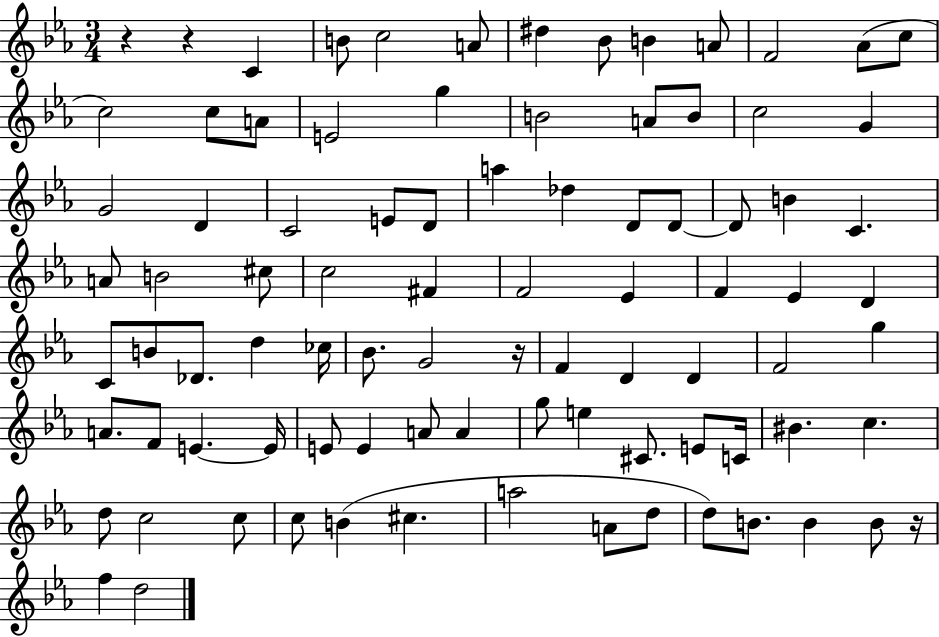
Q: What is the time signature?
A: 3/4